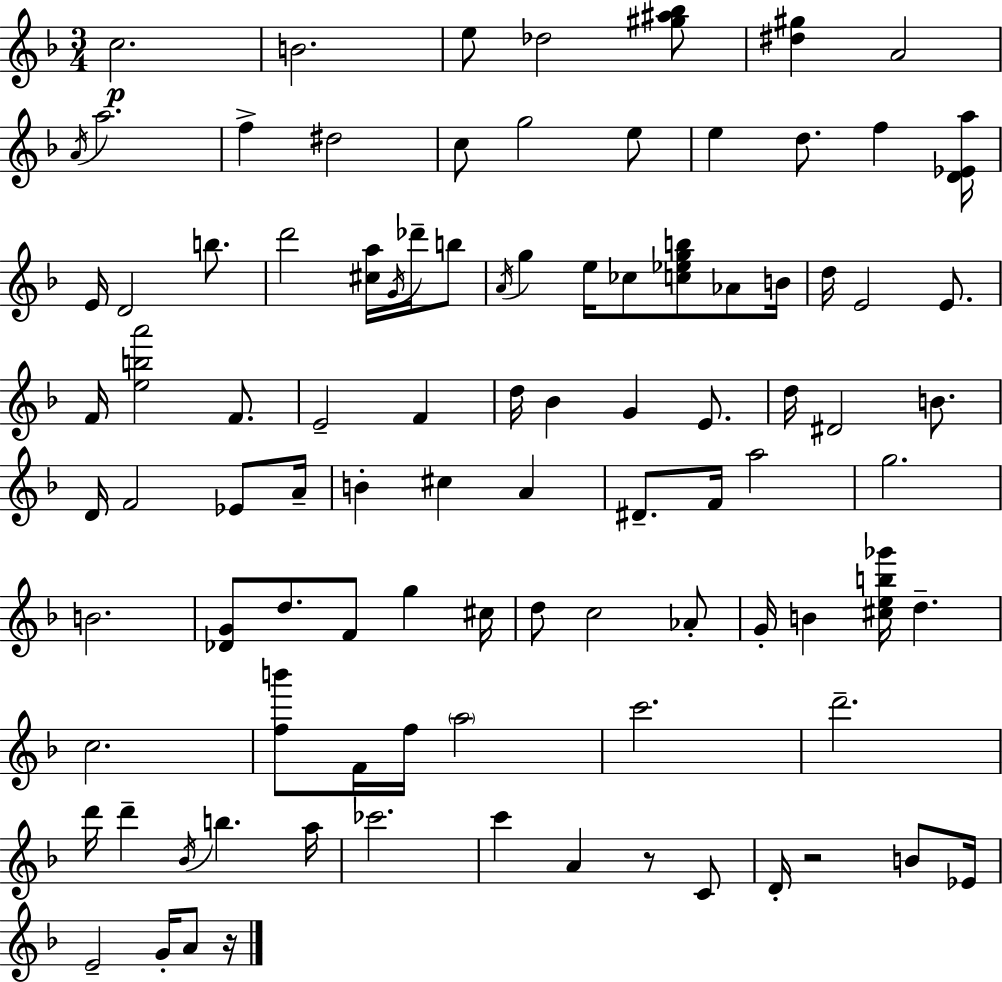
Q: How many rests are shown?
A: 3